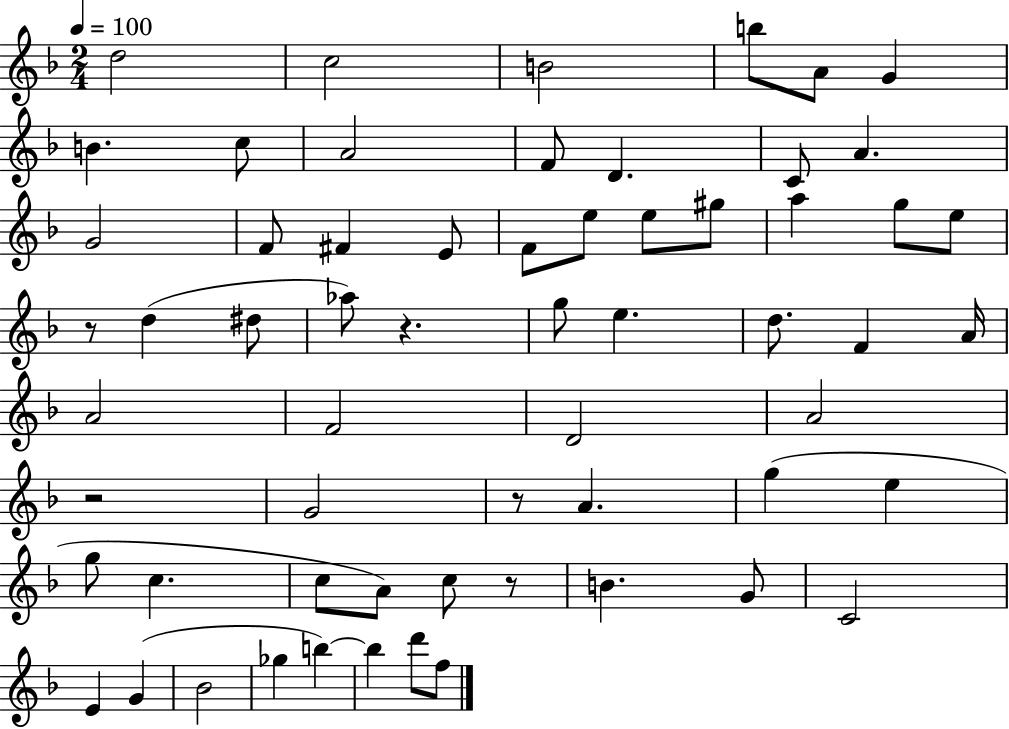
X:1
T:
M:2/4
L:1/8
Q:1/4=100
K:F
d4 | c4 | =B4 | =b A G2 |
=B3 c | A4 | F D3 | C A3 |
G4 | F ^F2 E | F e e ^g | a2 g e |
z (d2 ^d | _a) z3 | g e3 | d3/2 F2 A/2 |
A4 | F4 | D4 | A4 |
z4 | G4 | z A3 | (g2 e2 |
g c3 | c A) c z | =B3 G | C4 |
E2 (G2 | B4 | _g2 =b2-) | =b2 d' f |]